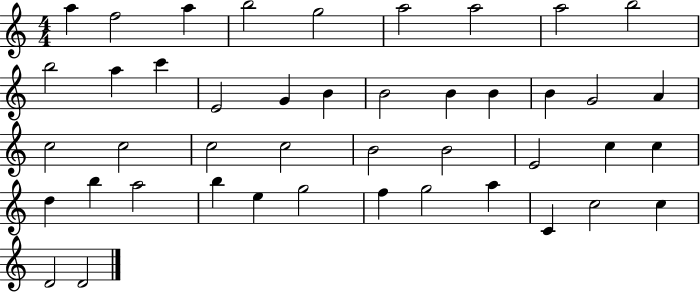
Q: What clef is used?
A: treble